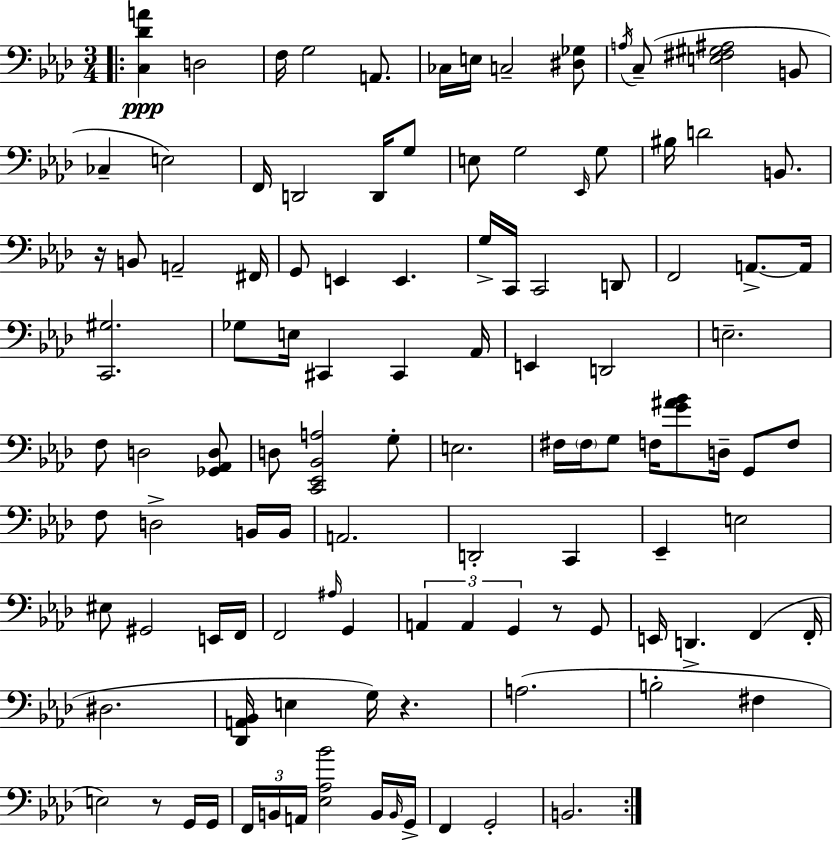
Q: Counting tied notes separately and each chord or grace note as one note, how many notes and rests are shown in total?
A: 111